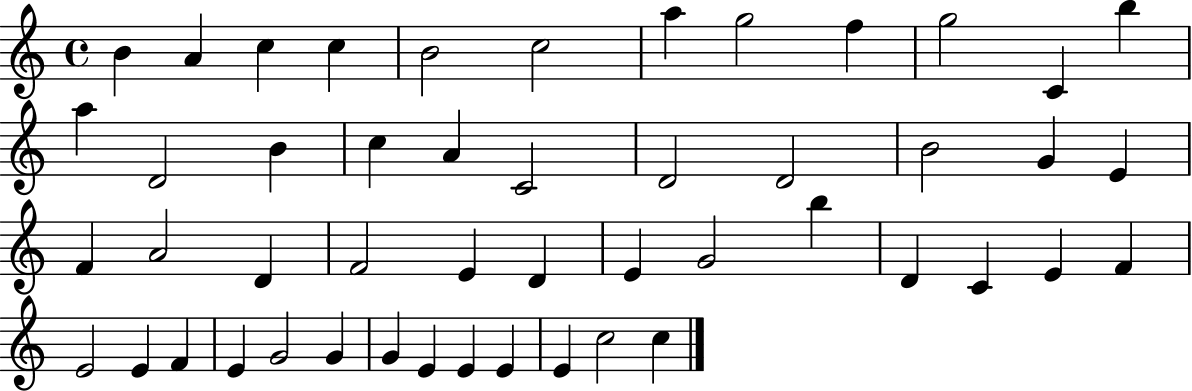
{
  \clef treble
  \time 4/4
  \defaultTimeSignature
  \key c \major
  b'4 a'4 c''4 c''4 | b'2 c''2 | a''4 g''2 f''4 | g''2 c'4 b''4 | \break a''4 d'2 b'4 | c''4 a'4 c'2 | d'2 d'2 | b'2 g'4 e'4 | \break f'4 a'2 d'4 | f'2 e'4 d'4 | e'4 g'2 b''4 | d'4 c'4 e'4 f'4 | \break e'2 e'4 f'4 | e'4 g'2 g'4 | g'4 e'4 e'4 e'4 | e'4 c''2 c''4 | \break \bar "|."
}